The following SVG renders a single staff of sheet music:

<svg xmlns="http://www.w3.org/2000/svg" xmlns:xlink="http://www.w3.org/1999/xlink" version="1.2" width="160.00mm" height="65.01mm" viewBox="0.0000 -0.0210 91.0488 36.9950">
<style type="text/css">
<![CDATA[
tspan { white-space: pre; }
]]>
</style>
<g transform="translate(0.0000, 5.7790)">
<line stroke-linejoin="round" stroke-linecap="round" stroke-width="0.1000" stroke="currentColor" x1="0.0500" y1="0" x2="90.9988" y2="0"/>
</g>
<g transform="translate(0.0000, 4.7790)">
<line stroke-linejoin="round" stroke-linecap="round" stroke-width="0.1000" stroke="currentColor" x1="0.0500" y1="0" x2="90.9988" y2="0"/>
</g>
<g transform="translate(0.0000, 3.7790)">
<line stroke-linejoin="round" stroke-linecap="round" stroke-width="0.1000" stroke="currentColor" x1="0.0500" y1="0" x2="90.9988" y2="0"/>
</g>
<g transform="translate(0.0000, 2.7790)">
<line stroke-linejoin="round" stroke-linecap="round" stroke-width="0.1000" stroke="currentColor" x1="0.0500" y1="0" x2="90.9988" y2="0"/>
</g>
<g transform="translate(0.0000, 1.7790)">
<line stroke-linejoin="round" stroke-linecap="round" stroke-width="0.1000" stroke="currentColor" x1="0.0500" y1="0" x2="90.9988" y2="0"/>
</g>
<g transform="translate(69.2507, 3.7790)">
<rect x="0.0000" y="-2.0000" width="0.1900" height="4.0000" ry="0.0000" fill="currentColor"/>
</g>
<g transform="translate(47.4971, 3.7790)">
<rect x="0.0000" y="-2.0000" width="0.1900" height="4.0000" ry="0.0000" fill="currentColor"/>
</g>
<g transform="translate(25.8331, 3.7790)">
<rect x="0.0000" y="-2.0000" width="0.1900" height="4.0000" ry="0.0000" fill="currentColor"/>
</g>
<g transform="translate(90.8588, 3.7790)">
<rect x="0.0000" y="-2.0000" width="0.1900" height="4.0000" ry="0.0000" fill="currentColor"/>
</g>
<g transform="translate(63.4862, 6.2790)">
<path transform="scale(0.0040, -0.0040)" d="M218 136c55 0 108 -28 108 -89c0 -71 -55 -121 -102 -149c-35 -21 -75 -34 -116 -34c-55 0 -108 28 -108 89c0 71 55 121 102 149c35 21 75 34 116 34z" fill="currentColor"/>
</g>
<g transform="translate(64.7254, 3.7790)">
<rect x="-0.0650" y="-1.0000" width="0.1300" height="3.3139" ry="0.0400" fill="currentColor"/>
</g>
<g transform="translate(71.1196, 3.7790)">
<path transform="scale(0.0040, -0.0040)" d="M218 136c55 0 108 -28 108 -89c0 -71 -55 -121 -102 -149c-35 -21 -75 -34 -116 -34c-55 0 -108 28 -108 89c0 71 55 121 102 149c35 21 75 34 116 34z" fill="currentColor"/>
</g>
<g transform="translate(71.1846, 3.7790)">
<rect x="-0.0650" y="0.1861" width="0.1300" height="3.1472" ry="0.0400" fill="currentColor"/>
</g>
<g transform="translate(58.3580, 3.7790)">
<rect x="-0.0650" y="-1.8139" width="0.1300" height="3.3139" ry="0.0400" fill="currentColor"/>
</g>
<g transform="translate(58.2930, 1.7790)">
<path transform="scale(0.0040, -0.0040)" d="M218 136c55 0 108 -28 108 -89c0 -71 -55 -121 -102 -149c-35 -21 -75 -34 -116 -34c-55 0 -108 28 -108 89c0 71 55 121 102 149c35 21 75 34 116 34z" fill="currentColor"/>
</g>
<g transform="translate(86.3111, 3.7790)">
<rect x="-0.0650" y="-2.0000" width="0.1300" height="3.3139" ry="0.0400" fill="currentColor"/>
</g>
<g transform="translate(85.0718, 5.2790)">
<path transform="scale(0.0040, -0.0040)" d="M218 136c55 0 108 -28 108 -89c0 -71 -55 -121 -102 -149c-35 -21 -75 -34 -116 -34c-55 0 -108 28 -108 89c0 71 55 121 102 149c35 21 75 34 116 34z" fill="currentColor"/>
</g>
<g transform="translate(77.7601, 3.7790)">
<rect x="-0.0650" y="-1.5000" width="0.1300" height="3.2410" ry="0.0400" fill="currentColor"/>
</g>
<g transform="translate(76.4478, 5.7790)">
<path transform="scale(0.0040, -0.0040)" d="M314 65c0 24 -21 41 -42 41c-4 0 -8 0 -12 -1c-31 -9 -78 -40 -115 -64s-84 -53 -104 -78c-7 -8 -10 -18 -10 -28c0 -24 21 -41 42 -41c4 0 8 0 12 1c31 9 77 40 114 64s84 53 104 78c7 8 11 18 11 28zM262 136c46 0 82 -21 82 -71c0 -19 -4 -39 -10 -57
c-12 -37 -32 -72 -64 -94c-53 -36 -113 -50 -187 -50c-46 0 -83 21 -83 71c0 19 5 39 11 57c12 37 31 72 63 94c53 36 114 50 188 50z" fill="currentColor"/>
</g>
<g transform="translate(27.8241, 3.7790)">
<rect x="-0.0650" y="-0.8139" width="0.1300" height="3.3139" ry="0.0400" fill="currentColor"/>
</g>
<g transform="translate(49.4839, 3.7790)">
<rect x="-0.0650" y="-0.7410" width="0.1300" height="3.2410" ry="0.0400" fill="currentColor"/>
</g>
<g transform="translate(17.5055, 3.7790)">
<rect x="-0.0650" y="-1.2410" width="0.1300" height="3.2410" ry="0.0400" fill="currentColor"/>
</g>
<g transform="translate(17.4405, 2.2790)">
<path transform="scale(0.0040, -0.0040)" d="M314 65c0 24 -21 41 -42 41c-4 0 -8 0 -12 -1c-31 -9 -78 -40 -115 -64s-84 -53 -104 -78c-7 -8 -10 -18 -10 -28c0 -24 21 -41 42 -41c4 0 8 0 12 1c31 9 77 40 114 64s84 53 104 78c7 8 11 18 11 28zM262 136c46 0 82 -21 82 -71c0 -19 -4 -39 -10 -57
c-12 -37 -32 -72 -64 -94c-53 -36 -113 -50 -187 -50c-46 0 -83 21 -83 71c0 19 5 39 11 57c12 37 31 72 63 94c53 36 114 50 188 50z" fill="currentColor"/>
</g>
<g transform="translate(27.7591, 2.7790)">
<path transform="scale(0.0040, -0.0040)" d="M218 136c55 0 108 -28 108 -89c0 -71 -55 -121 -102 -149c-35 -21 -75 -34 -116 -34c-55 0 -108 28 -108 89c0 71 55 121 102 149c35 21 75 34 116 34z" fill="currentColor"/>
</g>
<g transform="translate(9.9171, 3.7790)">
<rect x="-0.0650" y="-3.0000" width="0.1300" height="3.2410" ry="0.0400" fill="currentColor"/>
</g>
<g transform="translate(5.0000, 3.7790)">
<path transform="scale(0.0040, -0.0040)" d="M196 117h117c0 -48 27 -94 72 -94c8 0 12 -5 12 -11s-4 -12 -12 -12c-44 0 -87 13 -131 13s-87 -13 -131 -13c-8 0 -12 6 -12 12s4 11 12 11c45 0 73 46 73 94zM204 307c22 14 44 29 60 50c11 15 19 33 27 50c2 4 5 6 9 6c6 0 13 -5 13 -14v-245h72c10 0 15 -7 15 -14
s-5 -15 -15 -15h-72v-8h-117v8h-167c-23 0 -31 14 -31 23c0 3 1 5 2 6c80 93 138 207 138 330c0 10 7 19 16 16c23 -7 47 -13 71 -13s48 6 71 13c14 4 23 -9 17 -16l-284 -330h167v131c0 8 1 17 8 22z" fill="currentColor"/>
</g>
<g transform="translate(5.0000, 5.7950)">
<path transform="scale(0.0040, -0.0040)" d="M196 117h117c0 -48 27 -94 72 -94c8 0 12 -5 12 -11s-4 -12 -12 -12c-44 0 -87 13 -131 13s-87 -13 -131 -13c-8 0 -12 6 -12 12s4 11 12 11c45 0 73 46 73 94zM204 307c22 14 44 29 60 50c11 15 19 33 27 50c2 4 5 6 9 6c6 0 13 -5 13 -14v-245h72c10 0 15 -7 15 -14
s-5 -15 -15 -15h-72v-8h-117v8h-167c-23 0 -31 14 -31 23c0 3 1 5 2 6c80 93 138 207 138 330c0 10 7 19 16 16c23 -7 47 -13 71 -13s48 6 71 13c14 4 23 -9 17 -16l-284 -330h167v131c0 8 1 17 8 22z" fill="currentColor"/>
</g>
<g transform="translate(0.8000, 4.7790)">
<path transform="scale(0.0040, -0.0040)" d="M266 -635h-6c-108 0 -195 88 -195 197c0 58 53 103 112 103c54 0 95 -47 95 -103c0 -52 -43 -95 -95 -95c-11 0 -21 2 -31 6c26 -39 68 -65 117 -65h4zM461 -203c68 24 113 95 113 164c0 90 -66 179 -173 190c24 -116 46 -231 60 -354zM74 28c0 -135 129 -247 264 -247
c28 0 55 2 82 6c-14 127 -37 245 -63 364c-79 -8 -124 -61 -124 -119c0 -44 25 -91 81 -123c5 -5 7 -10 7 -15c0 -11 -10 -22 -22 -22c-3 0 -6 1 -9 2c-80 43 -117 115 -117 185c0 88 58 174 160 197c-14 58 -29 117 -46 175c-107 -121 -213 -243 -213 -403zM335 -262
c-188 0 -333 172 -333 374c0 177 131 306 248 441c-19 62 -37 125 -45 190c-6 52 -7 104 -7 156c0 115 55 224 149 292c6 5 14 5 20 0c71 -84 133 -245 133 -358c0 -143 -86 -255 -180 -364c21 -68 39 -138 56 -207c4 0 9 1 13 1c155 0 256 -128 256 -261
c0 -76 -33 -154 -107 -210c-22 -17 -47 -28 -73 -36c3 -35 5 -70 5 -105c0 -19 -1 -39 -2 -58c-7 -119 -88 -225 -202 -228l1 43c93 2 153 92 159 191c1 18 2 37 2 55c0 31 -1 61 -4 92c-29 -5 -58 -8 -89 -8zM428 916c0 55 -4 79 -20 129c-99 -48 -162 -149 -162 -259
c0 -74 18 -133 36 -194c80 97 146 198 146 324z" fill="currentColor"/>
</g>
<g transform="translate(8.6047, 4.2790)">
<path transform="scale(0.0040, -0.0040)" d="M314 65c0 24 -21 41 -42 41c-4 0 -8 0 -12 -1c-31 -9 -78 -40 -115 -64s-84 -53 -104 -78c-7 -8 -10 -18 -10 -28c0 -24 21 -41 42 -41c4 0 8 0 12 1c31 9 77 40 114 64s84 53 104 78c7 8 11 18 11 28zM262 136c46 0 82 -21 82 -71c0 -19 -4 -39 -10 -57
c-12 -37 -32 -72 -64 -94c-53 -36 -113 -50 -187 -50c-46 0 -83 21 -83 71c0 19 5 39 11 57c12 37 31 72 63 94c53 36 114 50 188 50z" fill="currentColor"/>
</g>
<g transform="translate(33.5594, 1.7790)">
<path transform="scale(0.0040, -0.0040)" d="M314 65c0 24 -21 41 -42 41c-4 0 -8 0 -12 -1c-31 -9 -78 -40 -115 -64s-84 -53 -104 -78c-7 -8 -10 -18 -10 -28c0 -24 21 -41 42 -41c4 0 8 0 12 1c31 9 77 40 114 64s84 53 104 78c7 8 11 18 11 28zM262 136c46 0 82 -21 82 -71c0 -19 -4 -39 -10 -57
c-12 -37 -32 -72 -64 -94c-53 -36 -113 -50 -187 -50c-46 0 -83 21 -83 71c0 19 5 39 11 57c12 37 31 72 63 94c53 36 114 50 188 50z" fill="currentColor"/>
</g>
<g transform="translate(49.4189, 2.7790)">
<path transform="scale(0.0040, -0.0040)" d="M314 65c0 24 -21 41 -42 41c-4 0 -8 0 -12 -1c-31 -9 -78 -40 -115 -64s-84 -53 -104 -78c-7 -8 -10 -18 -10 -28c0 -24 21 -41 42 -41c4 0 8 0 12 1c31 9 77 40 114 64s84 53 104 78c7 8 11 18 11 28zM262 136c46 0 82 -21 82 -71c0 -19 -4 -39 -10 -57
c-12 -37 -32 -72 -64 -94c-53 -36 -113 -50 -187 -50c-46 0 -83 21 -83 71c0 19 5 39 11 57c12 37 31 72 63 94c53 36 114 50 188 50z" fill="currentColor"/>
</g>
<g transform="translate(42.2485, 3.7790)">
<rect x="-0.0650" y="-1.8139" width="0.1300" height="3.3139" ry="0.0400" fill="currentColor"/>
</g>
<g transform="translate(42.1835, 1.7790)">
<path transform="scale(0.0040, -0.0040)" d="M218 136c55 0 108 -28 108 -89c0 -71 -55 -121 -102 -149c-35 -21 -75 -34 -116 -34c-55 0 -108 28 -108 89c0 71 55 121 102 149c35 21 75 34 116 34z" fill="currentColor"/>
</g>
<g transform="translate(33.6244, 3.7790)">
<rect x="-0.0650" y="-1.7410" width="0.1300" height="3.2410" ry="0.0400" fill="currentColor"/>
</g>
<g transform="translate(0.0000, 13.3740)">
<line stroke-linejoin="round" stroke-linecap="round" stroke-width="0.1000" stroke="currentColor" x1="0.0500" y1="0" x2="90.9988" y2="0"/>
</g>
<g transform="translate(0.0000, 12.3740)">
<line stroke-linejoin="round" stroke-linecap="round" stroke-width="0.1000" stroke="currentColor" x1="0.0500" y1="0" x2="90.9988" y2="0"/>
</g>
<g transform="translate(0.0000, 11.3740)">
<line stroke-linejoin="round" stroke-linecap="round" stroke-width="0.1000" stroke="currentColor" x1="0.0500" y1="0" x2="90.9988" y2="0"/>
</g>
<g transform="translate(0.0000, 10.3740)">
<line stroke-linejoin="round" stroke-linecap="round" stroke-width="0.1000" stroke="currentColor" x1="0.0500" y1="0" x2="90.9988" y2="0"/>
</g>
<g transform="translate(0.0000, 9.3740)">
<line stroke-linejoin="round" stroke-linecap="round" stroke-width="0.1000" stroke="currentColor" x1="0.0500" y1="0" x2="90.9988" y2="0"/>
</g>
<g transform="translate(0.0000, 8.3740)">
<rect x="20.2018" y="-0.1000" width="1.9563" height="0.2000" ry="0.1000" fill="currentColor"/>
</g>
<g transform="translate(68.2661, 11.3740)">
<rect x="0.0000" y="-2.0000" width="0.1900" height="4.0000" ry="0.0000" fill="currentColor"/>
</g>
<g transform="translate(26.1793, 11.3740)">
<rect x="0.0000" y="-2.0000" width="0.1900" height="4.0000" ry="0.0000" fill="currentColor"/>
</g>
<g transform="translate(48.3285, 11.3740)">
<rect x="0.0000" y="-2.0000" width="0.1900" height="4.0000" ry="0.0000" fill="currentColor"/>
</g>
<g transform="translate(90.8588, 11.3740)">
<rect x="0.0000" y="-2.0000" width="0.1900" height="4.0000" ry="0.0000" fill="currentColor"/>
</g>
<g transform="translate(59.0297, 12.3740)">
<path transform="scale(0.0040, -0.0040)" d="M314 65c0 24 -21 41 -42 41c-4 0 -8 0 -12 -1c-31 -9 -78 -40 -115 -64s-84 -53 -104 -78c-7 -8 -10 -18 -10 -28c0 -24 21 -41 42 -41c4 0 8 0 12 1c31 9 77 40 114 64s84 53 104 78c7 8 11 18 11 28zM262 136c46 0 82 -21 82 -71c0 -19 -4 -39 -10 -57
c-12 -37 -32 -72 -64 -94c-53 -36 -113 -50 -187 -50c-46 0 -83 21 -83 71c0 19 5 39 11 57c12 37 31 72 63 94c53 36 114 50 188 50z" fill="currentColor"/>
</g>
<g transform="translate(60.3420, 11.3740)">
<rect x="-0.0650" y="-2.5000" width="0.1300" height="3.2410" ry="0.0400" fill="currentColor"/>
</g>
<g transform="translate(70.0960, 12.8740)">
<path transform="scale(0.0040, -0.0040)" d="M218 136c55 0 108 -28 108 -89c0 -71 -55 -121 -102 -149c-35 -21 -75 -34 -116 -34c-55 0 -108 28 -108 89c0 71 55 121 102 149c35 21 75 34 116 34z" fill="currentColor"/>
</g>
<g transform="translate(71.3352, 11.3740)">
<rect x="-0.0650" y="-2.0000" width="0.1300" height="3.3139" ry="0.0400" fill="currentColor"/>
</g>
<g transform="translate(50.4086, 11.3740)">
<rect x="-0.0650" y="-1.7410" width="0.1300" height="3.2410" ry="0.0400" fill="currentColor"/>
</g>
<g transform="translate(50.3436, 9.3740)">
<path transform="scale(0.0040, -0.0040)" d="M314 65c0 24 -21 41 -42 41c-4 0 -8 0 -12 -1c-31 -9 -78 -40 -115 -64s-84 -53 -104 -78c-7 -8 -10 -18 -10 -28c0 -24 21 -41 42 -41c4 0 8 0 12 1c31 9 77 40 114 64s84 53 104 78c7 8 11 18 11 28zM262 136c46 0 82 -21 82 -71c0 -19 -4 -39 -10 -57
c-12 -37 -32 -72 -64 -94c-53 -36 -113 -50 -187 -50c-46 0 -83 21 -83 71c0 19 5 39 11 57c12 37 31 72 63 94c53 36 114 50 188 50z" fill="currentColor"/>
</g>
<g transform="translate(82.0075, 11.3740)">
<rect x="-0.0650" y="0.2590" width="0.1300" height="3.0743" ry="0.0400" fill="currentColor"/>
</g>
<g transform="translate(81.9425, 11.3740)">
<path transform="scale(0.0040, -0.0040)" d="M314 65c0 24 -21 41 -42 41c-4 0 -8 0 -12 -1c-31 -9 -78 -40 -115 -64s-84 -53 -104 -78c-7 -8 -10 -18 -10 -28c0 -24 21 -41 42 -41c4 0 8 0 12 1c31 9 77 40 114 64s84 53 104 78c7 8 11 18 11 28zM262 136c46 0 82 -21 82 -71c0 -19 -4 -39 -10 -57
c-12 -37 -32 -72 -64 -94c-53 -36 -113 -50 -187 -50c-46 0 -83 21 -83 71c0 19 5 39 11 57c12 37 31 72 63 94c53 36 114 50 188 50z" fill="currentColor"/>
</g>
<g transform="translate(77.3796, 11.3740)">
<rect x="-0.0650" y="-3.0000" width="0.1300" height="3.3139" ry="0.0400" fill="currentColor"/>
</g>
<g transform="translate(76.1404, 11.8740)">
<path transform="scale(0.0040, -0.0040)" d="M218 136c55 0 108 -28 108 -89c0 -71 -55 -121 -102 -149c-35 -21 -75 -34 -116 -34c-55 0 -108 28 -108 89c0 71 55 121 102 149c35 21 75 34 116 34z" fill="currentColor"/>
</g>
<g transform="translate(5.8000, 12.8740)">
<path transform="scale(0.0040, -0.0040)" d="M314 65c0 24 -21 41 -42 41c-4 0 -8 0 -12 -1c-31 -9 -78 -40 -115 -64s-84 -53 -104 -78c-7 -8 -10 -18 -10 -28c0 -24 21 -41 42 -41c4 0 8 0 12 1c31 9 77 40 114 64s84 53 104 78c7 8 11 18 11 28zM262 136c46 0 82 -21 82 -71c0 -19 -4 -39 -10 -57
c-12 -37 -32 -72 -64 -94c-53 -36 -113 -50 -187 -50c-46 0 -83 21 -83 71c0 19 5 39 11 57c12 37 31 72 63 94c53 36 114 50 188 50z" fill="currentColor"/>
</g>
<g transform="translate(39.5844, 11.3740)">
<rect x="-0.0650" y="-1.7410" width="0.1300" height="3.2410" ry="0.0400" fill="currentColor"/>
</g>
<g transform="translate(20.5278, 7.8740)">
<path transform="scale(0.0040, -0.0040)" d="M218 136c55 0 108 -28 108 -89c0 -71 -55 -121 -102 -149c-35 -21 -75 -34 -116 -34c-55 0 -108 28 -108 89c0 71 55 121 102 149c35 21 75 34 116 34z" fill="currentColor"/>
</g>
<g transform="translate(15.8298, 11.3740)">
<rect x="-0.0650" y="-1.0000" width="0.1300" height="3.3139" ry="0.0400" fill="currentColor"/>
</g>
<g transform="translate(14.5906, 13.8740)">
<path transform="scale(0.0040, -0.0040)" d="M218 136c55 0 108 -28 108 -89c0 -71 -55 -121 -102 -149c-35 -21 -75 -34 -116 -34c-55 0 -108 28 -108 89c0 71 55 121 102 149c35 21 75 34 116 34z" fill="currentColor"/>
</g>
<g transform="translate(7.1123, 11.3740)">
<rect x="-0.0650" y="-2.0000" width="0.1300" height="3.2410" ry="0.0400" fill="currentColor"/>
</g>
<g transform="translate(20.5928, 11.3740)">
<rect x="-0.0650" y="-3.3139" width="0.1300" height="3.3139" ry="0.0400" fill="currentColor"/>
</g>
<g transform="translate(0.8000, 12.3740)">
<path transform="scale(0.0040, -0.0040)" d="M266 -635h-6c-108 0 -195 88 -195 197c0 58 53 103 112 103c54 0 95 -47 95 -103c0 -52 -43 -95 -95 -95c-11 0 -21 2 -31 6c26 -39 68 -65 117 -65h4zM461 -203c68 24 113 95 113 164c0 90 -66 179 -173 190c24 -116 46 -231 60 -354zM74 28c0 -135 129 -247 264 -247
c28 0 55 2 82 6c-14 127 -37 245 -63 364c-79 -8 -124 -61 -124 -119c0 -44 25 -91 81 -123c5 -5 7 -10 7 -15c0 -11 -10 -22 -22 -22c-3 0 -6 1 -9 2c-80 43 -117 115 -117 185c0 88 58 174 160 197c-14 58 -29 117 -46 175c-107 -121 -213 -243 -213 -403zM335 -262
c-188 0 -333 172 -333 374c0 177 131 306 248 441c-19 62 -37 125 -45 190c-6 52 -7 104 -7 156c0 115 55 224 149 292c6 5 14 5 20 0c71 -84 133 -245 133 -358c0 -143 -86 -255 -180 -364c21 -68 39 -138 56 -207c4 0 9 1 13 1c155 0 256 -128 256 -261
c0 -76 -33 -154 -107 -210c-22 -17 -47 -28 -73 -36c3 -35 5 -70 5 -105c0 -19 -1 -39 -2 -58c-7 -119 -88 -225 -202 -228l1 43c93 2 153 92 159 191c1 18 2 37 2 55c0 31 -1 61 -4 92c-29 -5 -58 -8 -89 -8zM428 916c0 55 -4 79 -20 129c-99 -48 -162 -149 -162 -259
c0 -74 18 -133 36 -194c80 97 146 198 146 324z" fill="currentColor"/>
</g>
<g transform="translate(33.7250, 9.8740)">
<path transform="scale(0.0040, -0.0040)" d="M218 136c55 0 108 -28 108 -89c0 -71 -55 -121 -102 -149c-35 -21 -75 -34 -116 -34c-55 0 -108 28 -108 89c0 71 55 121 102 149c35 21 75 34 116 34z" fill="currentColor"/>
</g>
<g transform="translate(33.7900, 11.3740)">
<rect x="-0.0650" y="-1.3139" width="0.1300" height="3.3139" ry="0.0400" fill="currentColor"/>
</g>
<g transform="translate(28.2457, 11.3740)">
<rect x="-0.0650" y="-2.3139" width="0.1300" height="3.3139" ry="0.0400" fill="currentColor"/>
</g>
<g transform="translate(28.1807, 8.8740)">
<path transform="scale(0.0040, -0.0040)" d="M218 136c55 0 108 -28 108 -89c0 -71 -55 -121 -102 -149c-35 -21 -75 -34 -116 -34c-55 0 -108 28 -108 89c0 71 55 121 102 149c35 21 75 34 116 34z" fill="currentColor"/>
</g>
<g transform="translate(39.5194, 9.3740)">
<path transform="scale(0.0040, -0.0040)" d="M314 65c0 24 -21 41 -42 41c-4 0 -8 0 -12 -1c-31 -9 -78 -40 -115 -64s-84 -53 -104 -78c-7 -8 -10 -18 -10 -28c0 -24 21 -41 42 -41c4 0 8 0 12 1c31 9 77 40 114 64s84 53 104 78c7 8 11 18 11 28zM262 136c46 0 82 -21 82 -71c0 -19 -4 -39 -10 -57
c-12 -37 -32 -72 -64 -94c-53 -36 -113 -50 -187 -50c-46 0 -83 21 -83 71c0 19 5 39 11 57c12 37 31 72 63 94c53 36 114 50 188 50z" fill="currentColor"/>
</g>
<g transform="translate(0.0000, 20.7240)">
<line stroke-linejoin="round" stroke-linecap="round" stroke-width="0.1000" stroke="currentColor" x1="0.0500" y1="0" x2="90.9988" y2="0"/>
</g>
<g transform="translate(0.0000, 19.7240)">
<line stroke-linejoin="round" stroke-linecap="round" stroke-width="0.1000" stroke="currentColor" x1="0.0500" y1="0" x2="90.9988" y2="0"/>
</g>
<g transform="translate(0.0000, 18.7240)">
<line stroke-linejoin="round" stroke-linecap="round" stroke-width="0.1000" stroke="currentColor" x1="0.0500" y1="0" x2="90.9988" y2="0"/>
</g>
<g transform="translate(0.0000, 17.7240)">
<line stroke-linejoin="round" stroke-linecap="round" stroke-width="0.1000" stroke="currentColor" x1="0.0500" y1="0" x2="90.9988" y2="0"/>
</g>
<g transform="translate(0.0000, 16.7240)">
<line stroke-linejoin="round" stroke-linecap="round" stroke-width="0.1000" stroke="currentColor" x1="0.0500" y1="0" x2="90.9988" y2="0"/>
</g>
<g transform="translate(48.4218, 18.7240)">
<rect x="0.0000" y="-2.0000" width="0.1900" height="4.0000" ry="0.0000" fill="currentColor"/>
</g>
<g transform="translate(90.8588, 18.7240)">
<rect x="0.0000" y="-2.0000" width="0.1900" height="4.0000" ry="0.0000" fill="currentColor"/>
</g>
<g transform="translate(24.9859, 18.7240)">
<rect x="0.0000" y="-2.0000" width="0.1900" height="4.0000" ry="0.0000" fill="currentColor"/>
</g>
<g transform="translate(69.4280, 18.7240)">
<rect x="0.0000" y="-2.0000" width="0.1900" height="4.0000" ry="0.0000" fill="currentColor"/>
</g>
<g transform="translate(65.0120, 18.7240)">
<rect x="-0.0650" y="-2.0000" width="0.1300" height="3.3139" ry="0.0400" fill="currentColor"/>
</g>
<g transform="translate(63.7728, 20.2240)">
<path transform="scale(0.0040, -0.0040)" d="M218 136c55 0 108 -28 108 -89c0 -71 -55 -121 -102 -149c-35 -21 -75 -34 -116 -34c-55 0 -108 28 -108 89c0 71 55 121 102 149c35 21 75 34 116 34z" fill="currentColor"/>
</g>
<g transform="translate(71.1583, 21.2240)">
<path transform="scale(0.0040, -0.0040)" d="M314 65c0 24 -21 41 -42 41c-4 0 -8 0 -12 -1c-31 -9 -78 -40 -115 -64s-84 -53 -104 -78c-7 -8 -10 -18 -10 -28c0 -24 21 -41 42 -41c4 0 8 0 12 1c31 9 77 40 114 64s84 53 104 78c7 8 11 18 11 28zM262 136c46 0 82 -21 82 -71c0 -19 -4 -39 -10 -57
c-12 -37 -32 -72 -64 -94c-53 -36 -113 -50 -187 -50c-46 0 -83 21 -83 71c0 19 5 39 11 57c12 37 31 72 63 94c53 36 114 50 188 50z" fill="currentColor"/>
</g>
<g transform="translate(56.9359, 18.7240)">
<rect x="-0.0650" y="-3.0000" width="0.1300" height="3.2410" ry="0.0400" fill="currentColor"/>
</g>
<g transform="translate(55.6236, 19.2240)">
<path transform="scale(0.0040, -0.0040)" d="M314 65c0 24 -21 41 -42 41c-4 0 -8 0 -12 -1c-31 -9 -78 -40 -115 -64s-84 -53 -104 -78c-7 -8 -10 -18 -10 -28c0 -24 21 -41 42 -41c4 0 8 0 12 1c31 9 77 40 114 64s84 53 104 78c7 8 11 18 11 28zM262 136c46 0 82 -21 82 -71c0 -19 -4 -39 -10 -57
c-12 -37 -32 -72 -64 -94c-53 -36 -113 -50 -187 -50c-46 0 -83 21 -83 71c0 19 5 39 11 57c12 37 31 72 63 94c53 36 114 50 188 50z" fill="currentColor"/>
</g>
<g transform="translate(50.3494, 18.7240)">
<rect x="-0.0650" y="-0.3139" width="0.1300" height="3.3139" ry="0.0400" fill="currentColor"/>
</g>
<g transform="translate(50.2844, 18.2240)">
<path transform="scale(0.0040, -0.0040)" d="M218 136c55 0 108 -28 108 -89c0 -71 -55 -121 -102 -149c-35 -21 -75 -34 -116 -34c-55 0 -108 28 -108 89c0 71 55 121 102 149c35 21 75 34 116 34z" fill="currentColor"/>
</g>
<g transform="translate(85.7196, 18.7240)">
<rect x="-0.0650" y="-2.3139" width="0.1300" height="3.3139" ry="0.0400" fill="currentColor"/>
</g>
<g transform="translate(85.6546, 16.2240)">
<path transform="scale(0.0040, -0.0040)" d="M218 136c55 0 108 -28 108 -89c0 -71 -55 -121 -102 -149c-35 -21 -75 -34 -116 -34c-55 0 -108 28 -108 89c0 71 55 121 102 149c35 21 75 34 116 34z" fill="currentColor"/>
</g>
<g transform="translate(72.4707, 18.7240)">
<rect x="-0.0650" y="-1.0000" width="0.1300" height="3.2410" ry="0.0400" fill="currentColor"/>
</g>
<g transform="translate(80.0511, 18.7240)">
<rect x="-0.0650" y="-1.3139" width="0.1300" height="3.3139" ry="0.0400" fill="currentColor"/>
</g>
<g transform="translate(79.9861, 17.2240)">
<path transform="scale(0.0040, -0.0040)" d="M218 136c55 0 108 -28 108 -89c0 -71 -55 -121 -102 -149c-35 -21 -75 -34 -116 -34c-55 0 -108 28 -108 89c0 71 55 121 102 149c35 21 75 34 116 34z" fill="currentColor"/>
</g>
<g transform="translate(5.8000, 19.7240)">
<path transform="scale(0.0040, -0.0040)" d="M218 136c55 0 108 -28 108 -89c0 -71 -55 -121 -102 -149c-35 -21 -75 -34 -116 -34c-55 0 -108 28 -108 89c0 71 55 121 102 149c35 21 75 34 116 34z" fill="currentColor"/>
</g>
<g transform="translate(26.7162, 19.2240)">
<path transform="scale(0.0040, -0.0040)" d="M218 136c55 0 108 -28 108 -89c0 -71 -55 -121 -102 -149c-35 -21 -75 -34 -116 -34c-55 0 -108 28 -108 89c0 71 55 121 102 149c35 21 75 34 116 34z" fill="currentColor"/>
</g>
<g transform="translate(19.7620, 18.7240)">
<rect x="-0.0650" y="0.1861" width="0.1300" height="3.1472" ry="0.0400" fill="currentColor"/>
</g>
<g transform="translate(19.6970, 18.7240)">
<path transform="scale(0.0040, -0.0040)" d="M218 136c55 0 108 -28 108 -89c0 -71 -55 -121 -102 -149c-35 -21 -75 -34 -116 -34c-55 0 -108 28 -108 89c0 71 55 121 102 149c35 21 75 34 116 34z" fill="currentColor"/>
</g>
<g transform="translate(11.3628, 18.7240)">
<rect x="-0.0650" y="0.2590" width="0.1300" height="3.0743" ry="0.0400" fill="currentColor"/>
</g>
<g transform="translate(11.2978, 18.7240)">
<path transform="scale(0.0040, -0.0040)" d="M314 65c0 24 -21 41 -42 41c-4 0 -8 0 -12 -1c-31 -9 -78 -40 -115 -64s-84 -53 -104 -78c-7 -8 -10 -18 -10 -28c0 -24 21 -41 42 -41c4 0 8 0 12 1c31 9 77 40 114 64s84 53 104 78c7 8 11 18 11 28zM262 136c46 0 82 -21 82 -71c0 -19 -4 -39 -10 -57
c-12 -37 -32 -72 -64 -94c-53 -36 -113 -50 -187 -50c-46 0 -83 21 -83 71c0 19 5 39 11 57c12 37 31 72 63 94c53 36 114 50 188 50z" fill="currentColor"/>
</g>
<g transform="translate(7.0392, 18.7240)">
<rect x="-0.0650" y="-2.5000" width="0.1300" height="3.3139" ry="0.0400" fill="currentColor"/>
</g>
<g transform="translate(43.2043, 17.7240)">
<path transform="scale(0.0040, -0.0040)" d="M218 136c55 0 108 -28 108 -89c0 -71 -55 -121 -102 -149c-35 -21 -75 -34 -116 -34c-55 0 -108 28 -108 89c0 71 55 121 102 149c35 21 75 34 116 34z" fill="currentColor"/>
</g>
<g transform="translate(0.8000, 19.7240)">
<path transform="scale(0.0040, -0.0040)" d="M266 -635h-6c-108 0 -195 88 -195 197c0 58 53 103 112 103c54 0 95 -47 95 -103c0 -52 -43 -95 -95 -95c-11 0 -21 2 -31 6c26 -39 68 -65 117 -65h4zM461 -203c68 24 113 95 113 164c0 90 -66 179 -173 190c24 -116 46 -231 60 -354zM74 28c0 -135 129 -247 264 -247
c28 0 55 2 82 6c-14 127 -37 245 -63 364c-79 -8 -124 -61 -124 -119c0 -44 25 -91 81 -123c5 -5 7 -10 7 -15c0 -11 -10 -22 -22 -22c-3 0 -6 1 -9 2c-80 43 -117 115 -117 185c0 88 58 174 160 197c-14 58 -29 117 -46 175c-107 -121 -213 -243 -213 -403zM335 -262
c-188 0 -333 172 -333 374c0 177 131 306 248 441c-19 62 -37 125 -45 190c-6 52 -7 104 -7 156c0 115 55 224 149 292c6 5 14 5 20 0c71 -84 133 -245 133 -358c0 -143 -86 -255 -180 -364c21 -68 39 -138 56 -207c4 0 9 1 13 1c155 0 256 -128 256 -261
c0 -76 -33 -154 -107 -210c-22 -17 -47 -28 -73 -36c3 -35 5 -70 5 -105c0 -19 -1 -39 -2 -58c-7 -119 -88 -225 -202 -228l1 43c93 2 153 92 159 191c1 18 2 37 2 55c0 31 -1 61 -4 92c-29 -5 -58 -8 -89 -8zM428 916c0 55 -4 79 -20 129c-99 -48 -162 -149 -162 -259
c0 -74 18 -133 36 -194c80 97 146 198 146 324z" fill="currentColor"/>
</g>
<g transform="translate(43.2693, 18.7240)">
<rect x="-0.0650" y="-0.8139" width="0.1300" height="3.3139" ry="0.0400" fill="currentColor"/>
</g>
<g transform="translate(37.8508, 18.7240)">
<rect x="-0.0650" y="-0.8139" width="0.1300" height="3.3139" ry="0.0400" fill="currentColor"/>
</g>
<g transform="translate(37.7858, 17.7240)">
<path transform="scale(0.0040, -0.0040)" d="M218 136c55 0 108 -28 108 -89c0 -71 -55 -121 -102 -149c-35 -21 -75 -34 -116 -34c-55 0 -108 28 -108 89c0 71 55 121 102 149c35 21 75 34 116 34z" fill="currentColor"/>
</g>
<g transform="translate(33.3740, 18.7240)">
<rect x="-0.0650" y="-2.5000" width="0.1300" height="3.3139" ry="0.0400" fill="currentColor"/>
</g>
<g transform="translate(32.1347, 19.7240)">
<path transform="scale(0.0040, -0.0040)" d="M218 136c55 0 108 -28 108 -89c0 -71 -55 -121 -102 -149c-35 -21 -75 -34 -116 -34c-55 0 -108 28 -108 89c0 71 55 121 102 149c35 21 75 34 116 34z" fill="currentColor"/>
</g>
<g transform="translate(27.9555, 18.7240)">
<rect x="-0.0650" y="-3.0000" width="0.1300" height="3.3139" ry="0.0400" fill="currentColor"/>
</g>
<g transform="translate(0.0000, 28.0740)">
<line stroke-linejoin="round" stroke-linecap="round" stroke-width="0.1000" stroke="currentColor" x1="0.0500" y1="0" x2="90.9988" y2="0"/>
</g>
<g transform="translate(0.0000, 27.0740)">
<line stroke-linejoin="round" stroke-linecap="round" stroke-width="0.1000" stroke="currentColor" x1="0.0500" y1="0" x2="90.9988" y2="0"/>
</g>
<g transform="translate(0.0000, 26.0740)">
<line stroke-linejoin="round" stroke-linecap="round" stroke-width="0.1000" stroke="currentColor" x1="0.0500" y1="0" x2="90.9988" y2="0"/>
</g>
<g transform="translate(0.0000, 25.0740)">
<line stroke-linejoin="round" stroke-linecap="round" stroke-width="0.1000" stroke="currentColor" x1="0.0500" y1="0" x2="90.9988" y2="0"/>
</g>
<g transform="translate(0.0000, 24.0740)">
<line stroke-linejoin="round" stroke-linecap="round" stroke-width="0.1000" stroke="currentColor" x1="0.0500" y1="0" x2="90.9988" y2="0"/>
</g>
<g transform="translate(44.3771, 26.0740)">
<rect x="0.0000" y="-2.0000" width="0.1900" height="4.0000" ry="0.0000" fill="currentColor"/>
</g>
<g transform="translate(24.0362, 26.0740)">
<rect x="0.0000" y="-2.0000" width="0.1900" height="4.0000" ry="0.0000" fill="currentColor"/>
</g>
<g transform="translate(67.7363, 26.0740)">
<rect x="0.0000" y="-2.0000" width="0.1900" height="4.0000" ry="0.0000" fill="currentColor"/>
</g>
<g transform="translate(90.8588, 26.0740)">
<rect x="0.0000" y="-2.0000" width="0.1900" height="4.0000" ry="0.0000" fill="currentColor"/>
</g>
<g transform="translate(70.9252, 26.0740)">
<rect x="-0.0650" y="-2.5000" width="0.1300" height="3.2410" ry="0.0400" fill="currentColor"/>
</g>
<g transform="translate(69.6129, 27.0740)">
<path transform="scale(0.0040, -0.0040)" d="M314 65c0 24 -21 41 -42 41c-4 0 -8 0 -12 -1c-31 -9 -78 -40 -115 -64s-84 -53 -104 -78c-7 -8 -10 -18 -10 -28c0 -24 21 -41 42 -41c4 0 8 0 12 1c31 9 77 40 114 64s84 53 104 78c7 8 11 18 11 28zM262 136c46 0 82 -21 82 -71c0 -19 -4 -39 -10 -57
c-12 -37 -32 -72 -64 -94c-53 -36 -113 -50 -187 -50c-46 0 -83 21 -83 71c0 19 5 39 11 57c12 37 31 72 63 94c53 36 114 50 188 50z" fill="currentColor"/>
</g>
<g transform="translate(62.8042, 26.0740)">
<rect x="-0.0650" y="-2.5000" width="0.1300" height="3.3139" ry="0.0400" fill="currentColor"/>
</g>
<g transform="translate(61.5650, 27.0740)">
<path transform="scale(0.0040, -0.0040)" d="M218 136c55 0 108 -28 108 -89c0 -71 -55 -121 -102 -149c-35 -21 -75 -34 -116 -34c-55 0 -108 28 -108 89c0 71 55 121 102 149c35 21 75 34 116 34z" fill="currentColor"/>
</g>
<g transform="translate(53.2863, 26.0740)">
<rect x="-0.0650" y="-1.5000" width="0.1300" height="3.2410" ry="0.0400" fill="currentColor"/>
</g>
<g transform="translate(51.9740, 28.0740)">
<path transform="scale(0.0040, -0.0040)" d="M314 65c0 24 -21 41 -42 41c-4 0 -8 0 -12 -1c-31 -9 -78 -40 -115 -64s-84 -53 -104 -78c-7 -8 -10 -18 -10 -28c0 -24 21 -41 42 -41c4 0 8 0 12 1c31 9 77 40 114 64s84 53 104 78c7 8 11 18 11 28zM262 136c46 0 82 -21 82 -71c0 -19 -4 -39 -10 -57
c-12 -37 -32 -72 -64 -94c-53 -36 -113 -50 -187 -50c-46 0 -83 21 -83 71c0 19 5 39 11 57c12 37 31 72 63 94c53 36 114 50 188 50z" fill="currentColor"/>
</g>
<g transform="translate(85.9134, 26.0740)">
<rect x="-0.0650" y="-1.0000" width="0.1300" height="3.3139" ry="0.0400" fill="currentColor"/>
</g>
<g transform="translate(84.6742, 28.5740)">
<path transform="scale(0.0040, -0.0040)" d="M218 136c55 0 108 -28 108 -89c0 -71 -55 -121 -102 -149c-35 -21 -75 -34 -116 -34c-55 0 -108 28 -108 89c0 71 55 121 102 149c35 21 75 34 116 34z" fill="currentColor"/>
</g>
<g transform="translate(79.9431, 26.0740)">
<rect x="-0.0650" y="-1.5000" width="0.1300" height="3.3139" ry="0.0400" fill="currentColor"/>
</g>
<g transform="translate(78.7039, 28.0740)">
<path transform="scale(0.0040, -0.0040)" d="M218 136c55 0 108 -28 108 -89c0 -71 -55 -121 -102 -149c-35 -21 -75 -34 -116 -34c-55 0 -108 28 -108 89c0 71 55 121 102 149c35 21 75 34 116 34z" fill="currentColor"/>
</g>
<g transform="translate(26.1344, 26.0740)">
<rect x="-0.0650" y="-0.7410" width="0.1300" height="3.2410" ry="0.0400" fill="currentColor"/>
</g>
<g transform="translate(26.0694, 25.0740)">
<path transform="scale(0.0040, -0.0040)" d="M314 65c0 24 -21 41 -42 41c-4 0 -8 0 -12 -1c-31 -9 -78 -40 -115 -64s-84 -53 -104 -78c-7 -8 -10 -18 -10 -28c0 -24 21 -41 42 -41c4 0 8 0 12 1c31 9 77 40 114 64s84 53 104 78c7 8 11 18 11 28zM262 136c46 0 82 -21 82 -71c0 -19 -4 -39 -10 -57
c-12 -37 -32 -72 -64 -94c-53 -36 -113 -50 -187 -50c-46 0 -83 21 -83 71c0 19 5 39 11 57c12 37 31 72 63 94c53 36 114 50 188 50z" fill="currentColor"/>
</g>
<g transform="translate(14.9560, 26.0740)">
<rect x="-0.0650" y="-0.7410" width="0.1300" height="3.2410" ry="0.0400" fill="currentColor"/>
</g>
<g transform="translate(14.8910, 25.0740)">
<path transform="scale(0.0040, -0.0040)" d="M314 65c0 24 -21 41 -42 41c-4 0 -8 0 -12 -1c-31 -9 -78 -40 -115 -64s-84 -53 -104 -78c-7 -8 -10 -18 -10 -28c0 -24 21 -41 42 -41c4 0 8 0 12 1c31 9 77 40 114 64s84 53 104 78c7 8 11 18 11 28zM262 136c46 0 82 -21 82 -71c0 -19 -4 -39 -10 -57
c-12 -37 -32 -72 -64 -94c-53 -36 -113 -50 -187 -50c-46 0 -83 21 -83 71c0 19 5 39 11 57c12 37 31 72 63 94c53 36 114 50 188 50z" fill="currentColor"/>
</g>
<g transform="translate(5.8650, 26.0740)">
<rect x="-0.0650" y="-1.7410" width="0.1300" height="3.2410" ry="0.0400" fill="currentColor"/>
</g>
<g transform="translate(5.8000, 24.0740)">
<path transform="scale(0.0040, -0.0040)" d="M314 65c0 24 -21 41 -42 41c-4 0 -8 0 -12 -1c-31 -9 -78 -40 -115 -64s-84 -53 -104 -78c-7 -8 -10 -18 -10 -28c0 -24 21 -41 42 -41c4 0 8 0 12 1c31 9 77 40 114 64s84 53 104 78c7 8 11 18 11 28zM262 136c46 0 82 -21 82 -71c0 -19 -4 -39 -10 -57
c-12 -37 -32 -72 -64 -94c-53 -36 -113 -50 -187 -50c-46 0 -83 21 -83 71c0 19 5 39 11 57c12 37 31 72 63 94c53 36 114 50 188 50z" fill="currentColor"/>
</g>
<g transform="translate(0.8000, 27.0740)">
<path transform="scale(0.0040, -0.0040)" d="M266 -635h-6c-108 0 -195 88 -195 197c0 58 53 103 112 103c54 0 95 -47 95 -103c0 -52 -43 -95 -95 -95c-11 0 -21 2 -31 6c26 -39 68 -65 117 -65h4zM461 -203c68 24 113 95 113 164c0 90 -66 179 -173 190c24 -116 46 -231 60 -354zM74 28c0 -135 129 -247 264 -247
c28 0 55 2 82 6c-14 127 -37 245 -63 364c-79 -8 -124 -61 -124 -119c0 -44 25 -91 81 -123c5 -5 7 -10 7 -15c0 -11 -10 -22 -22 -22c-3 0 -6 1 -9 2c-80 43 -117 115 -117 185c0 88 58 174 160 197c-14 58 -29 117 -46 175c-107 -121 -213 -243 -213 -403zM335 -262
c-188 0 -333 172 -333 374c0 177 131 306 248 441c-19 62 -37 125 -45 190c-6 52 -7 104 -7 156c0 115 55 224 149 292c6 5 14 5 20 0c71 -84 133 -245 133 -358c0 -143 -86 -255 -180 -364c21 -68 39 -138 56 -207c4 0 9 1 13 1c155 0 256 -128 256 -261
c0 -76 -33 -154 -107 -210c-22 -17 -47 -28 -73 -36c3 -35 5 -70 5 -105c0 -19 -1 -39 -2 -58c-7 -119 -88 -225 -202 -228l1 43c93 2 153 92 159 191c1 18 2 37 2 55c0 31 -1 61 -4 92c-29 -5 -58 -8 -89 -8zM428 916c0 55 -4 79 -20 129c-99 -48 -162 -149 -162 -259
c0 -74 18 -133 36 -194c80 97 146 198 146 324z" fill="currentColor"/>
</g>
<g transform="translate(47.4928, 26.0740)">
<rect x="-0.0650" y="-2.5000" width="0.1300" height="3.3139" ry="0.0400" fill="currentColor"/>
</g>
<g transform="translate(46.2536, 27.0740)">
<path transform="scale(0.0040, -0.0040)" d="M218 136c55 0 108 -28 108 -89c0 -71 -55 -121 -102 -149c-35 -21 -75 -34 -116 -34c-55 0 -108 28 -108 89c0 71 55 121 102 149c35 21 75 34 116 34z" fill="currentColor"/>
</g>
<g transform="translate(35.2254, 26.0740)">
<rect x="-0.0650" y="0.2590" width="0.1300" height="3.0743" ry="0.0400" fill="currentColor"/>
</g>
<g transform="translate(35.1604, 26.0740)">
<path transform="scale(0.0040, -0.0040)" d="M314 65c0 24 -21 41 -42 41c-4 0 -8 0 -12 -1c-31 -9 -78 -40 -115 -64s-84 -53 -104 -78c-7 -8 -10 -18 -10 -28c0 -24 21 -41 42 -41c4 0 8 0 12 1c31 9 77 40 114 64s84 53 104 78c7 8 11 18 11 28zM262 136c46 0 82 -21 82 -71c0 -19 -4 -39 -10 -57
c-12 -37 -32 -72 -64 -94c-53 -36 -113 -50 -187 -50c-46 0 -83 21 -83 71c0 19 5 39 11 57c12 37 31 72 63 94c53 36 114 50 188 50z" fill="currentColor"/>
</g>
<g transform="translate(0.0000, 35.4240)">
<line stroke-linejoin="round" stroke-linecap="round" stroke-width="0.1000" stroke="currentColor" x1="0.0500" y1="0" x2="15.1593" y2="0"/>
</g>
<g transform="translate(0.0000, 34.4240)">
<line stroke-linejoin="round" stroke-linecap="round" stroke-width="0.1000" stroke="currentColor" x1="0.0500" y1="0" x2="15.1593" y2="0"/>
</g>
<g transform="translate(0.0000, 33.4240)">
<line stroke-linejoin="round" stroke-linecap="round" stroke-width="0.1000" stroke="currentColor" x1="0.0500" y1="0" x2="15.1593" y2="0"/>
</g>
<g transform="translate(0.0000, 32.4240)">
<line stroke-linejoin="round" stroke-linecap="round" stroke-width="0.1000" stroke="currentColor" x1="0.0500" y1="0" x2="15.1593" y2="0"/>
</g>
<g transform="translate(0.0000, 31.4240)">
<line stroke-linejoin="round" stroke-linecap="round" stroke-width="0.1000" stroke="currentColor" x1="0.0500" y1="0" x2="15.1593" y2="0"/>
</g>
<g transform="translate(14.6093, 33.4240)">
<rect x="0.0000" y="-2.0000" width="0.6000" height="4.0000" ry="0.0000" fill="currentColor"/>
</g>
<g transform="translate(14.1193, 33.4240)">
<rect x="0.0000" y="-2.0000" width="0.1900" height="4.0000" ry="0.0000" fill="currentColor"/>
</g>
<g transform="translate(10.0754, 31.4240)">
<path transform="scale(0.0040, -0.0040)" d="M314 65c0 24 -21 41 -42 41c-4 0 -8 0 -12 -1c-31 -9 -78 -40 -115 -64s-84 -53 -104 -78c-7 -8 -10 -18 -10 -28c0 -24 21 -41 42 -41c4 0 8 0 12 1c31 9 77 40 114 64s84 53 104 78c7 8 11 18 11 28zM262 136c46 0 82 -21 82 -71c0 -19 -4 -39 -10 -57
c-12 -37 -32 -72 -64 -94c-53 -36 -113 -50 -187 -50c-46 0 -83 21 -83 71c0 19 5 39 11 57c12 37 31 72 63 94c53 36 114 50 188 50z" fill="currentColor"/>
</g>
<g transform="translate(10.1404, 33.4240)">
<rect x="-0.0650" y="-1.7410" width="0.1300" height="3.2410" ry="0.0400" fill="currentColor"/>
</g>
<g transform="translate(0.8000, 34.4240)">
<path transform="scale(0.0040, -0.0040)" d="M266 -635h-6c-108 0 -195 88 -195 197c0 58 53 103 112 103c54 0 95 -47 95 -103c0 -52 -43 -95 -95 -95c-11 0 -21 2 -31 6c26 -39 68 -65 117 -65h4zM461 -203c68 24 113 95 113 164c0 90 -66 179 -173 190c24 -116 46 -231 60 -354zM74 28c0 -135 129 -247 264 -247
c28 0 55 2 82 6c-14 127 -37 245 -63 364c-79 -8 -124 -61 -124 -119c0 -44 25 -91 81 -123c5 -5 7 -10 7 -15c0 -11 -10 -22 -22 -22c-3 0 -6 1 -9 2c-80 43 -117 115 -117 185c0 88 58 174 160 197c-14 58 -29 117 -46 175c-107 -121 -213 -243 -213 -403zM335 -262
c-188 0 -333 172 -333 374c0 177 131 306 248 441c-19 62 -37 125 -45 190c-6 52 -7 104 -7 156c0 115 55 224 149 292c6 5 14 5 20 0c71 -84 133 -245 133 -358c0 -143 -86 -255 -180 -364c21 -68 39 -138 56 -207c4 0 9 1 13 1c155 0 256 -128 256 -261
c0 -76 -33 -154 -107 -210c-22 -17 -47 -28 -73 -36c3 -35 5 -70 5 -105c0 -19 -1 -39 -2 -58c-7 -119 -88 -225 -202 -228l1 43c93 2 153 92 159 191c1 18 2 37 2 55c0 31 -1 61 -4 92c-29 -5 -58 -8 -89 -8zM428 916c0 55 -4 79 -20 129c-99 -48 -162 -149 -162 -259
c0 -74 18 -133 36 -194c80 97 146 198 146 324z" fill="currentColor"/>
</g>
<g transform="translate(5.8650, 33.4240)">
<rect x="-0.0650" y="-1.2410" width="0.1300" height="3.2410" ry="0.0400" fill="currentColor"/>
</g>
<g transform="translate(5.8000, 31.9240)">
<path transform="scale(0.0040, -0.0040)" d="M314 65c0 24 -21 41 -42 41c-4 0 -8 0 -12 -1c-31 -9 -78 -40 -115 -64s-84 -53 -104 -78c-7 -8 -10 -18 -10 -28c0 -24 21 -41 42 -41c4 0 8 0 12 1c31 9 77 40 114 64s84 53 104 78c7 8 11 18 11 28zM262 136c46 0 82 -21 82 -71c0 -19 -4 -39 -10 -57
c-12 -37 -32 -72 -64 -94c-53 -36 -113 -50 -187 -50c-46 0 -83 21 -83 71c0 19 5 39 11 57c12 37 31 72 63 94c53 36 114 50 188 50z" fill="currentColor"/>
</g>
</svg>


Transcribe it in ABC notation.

X:1
T:
M:4/4
L:1/8
K:C
A4 e4 | d2 f4 f2 | d4 f2 D2 | B2 E4 F2 |
F4 D2 b2 | g2 e2 f4 | f4 G4 | F2 A2 B4 |
G2 B4 B2 | A2 G2 d2 d2 | c2 A4 F2 | D4 e2 g2 |
f4 d4 | d4 B4 | G2 E4 G2 | G4 E2 D2 |
e4 f4 |]